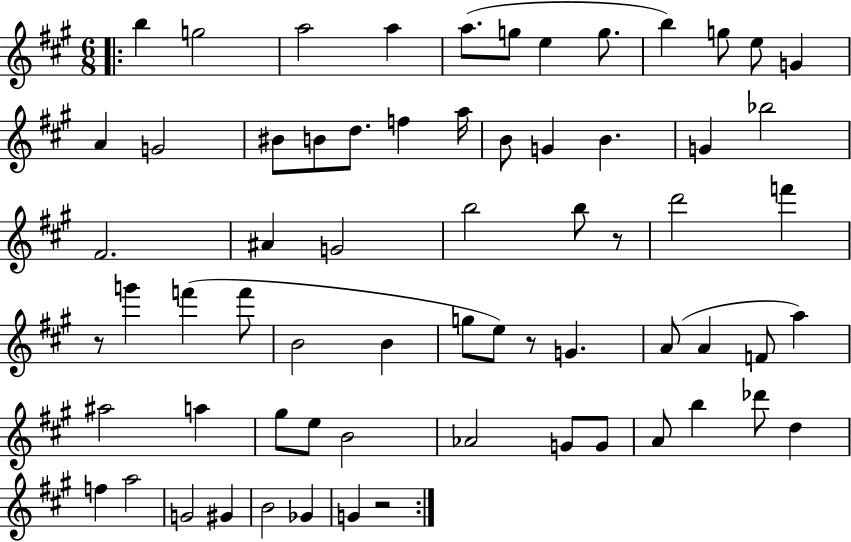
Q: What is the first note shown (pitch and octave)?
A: B5